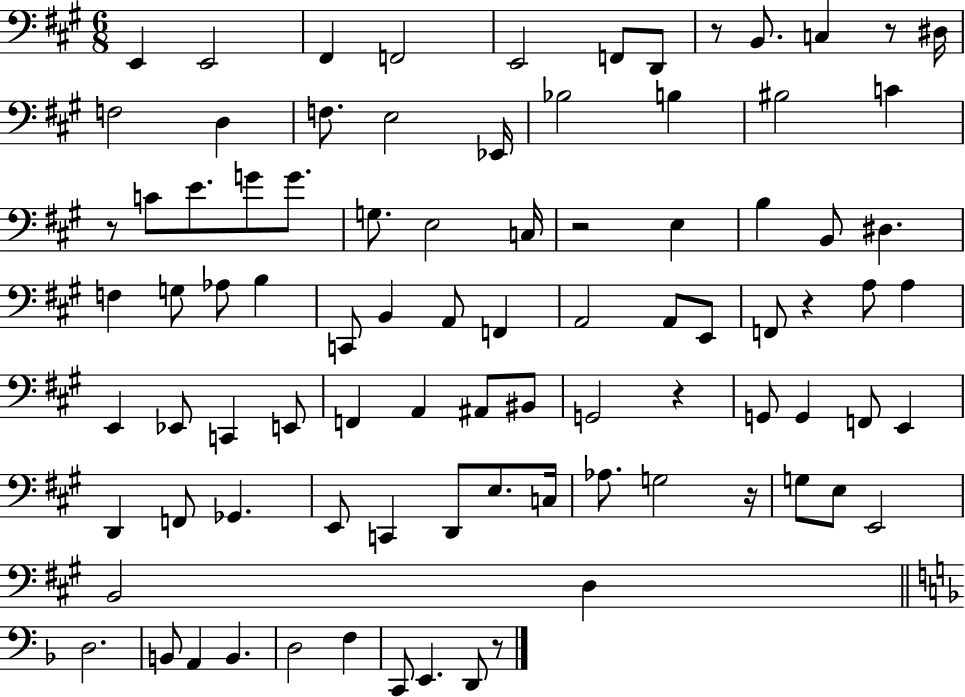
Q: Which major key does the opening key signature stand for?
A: A major